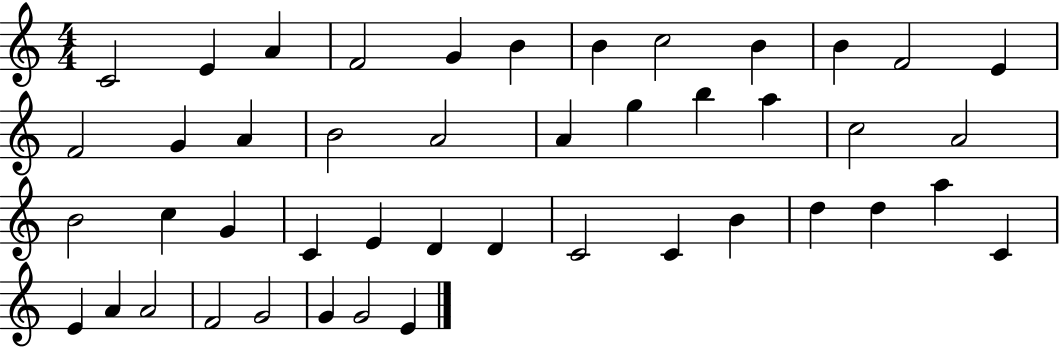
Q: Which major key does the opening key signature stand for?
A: C major